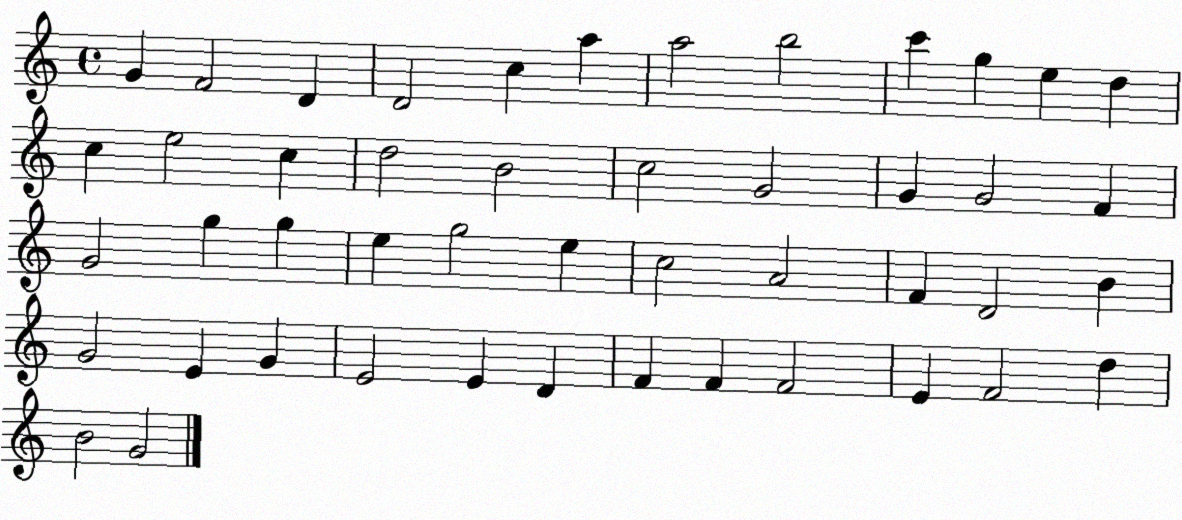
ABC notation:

X:1
T:
M:C
L:1/8
K:C
G2 F4 D2 | D4 c2 a2 | a4 b4 | c'2 g2 e2 d2 |
c2 e4 c2 | d4 B4 | c4 G4 | G2 G4 F2 |
G4 g2 g2 | e2 g4 e2 | c4 A4 | F2 D4 B2 |
G4 E2 G2 | E4 E2 D2 | F2 F2 F4 | E2 F4 d2 |
B4 G4 |]